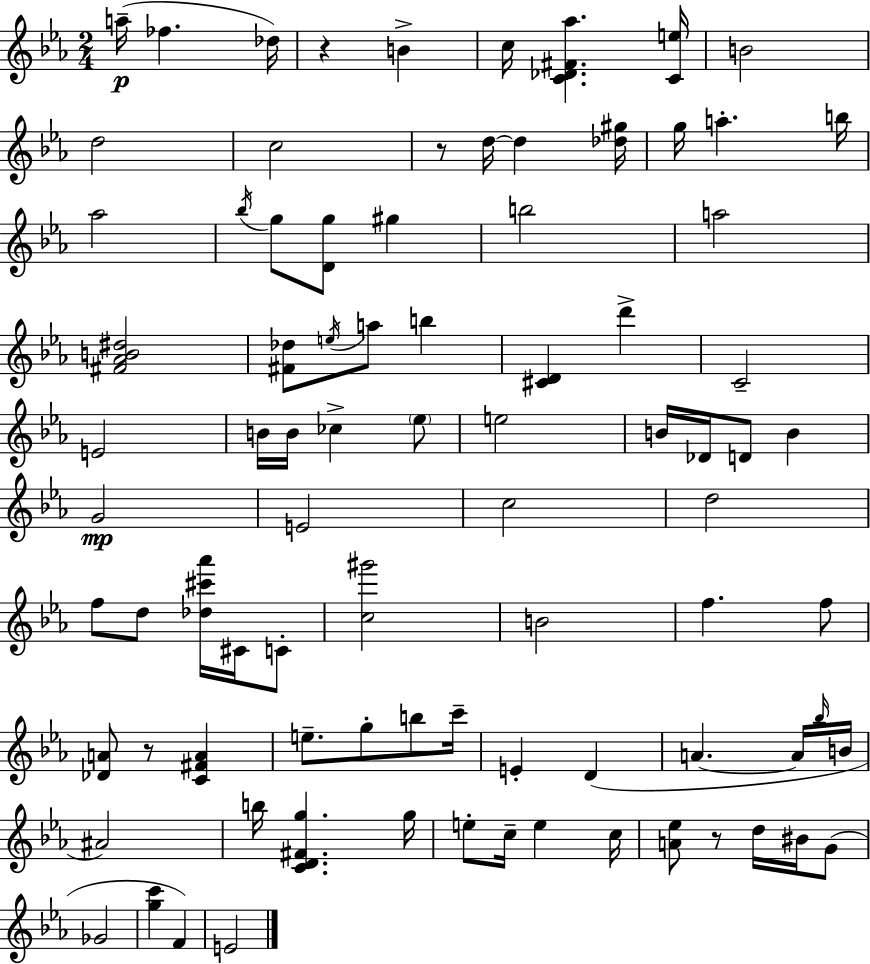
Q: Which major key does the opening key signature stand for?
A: Eb major